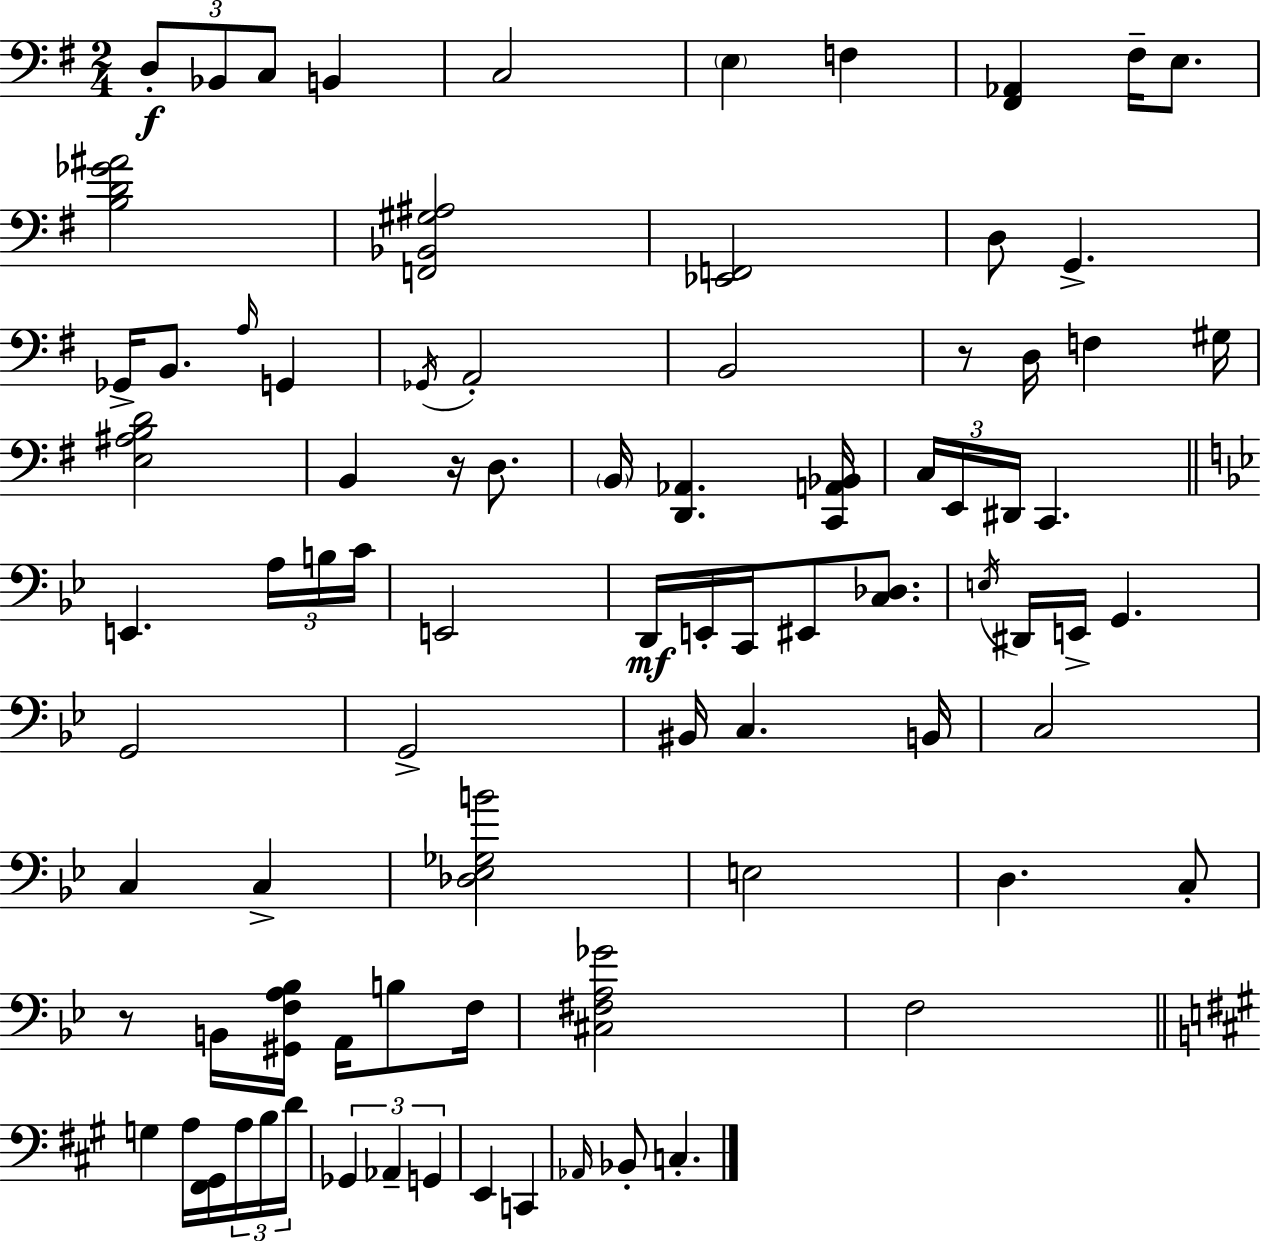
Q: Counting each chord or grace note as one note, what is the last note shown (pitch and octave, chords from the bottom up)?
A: C3